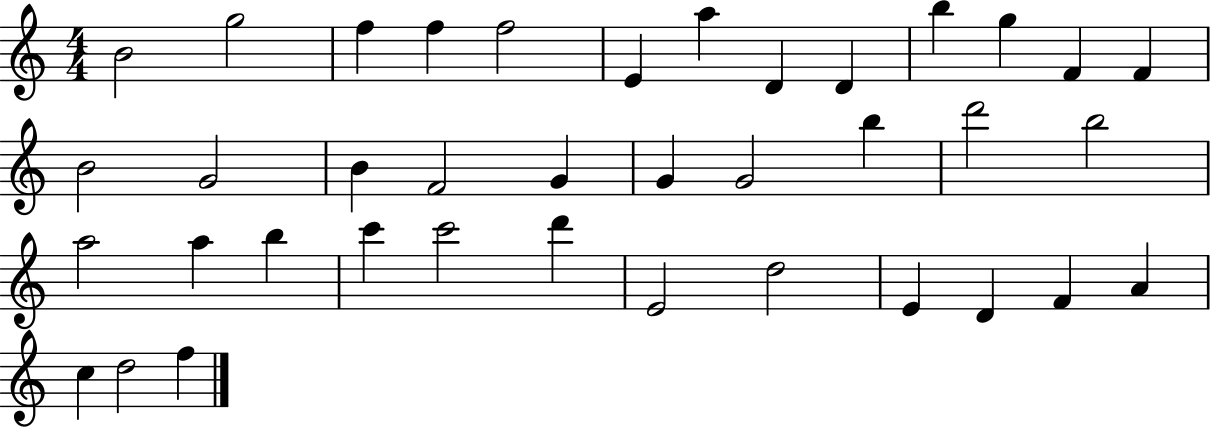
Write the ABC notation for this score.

X:1
T:
M:4/4
L:1/8
K:C
B4 g4 | f2 f2 f4 | E2 a2 D2 D2 | b2 g2 F2 F2 |
B4 G4 | B2 F4 G2 | G2 G4 b2 | d'4 b4 |
a4 a2 b2 | c'2 c'4 d'2 | E4 d4 | E2 D2 F2 A2 |
c2 d4 f2 |]